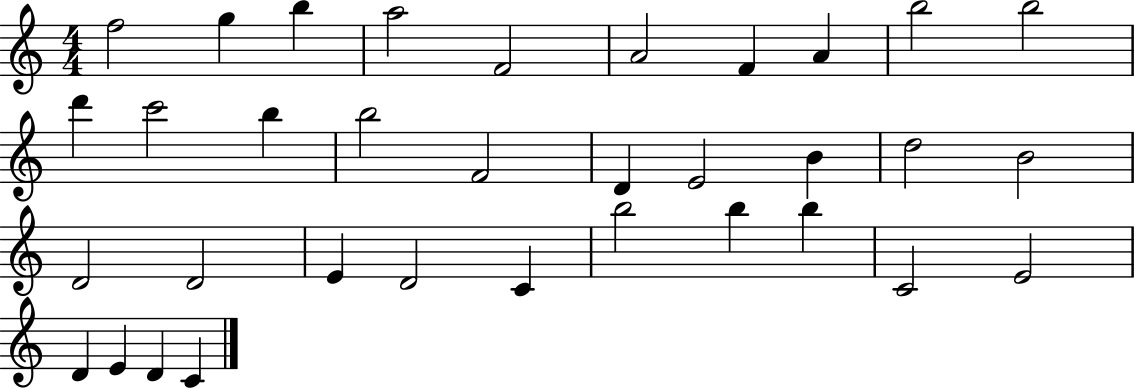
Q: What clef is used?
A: treble